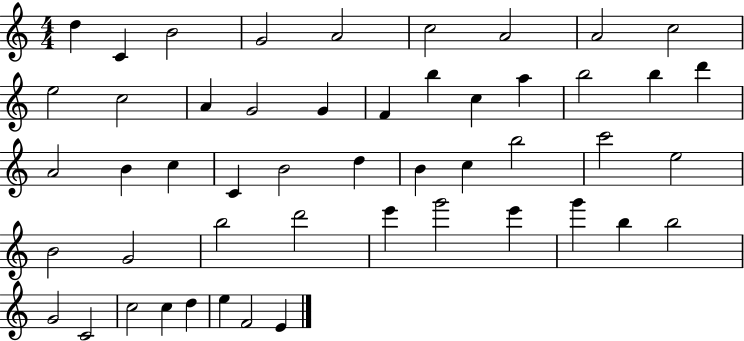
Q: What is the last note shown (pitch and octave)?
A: E4